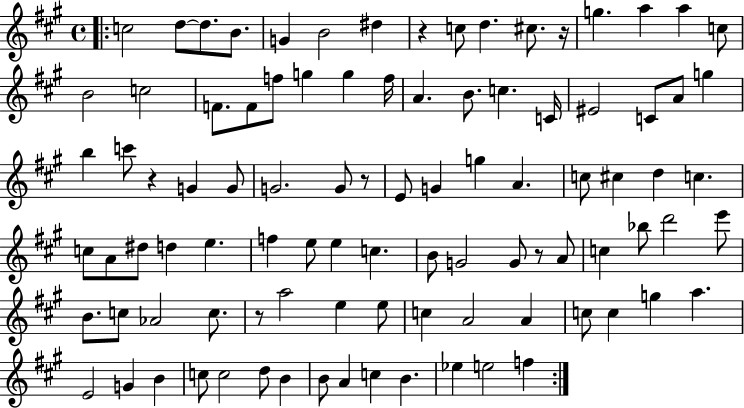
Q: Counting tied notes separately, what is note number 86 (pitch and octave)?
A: B4